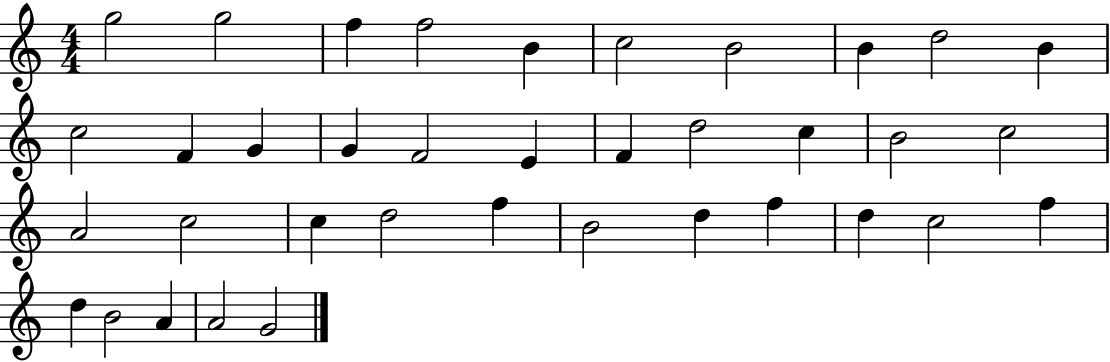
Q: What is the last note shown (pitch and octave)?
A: G4